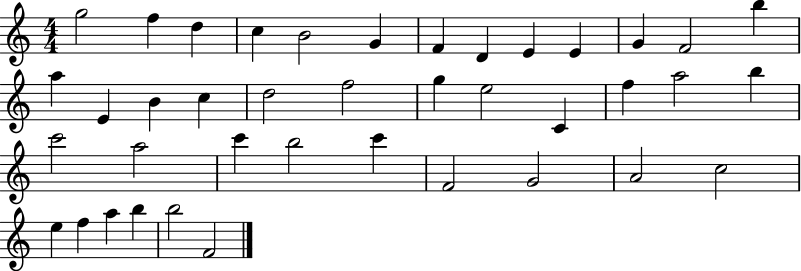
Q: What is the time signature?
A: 4/4